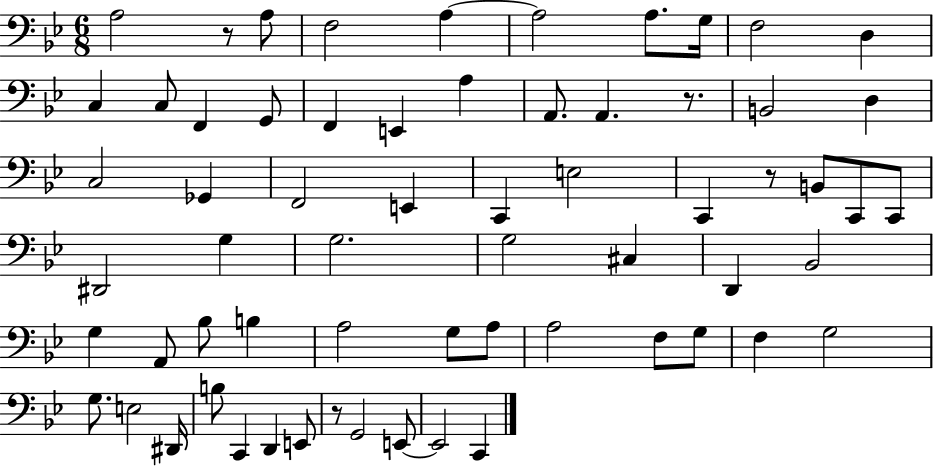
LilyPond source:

{
  \clef bass
  \numericTimeSignature
  \time 6/8
  \key bes \major
  a2 r8 a8 | f2 a4~ | a2 a8. g16 | f2 d4 | \break c4 c8 f,4 g,8 | f,4 e,4 a4 | a,8. a,4. r8. | b,2 d4 | \break c2 ges,4 | f,2 e,4 | c,4 e2 | c,4 r8 b,8 c,8 c,8 | \break dis,2 g4 | g2. | g2 cis4 | d,4 bes,2 | \break g4 a,8 bes8 b4 | a2 g8 a8 | a2 f8 g8 | f4 g2 | \break g8. e2 dis,16 | b8 c,4 d,4 e,8 | r8 g,2 e,8~ | e,2 c,4 | \break \bar "|."
}